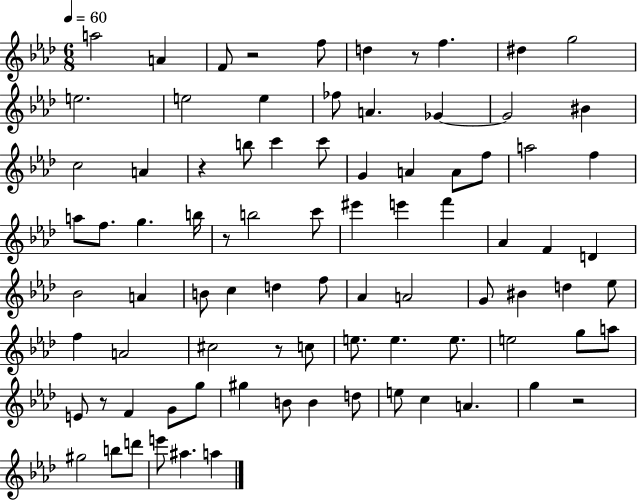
A5/h A4/q F4/e R/h F5/e D5/q R/e F5/q. D#5/q G5/h E5/h. E5/h E5/q Fb5/e A4/q. Gb4/q Gb4/h B#4/q C5/h A4/q R/q B5/e C6/q C6/e G4/q A4/q A4/e F5/e A5/h F5/q A5/e F5/e. G5/q. B5/s R/e B5/h C6/e E#6/q E6/q F6/q Ab4/q F4/q D4/q Bb4/h A4/q B4/e C5/q D5/q F5/e Ab4/q A4/h G4/e B#4/q D5/q Eb5/e F5/q A4/h C#5/h R/e C5/e E5/e. E5/q. E5/e. E5/h G5/e A5/e E4/e R/e F4/q G4/e G5/e G#5/q B4/e B4/q D5/e E5/e C5/q A4/q. G5/q R/h G#5/h B5/e D6/e E6/e A#5/q. A5/q